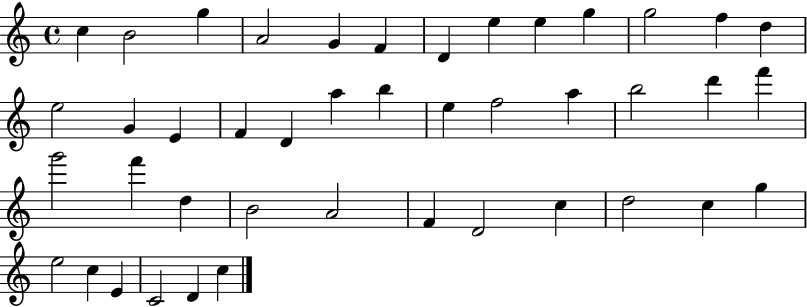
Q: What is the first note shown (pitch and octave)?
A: C5